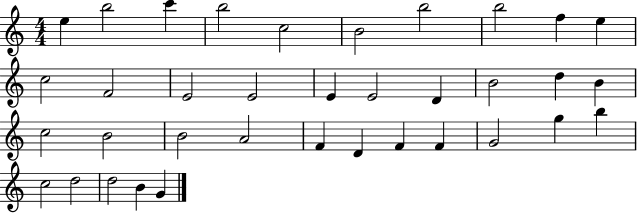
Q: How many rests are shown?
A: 0